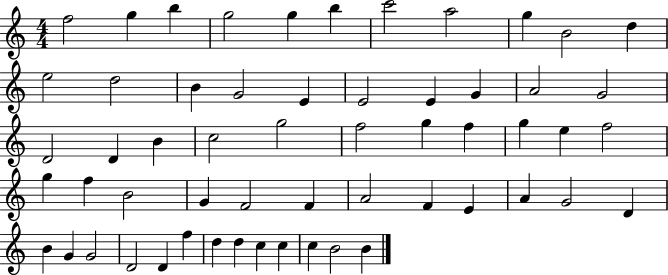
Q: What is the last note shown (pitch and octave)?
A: B4